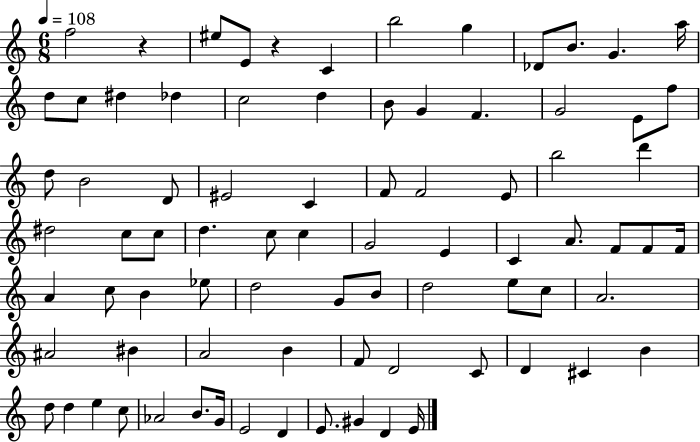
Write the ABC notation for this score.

X:1
T:
M:6/8
L:1/8
Q:1/4=108
K:C
f4 z2 | ^e =E z2 C2 | b4 g2 | _D B3/2 G3 a/2 |
d c ^d2 _d2 | c4 d2 | B G2 F3 | G4 E f |
d B4 D | ^E4 C2 | F F4 E | b4 d'2 |
^d4 c c | d3 c c2 | G4 E2 | C2 A3/2 F F F/2 |
A2 c B2 _e | d4 G B | d4 e c | A6 |
^A4 ^B2 | A4 B2 | F D4 C | D2 ^C2 B2 |
d d2 e2 c | _A4 B3/2 G/2 | E4 D2 | E3/2 ^G2 D2 E/2 |]